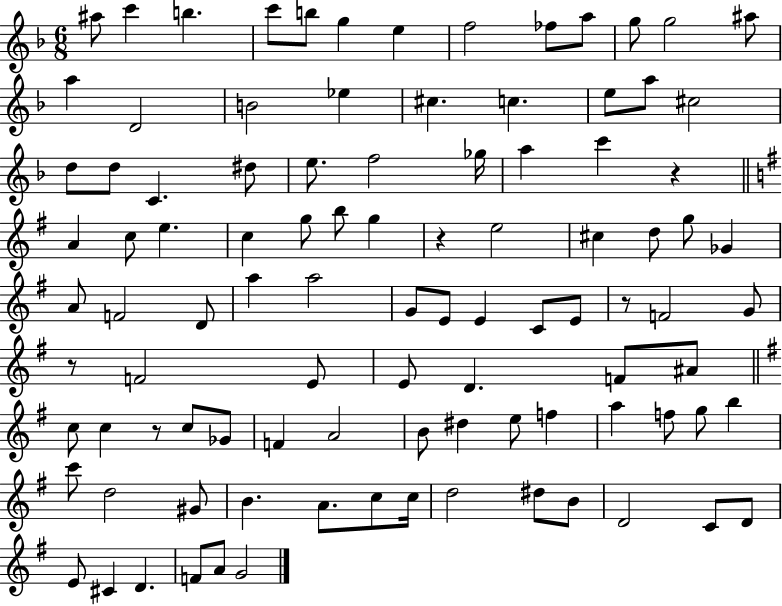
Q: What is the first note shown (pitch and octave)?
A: A#5